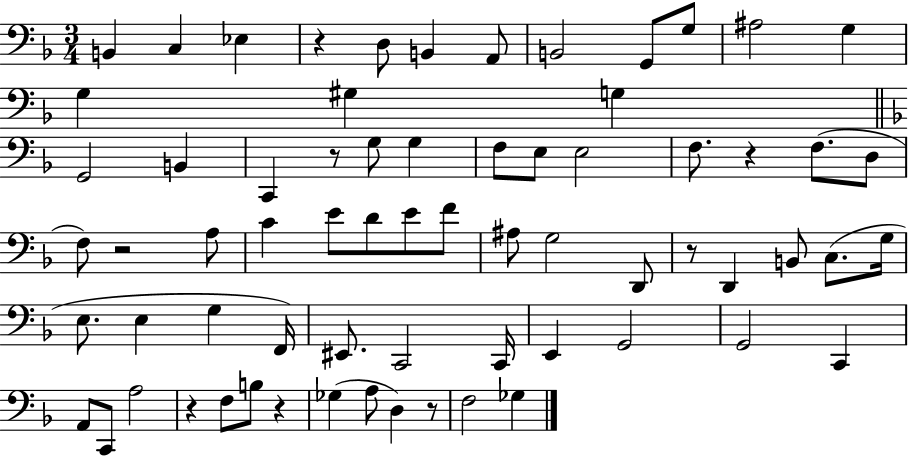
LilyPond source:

{
  \clef bass
  \numericTimeSignature
  \time 3/4
  \key f \major
  b,4 c4 ees4 | r4 d8 b,4 a,8 | b,2 g,8 g8 | ais2 g4 | \break g4 gis4 g4 | \bar "||" \break \key f \major g,2 b,4 | c,4 r8 g8 g4 | f8 e8 e2 | f8. r4 f8.( d8 | \break f8) r2 a8 | c'4 e'8 d'8 e'8 f'8 | ais8 g2 d,8 | r8 d,4 b,8 c8.( g16 | \break e8. e4 g4 f,16) | eis,8. c,2 c,16 | e,4 g,2 | g,2 c,4 | \break a,8 c,8 a2 | r4 f8 b8 r4 | ges4( a8 d4) r8 | f2 ges4 | \break \bar "|."
}